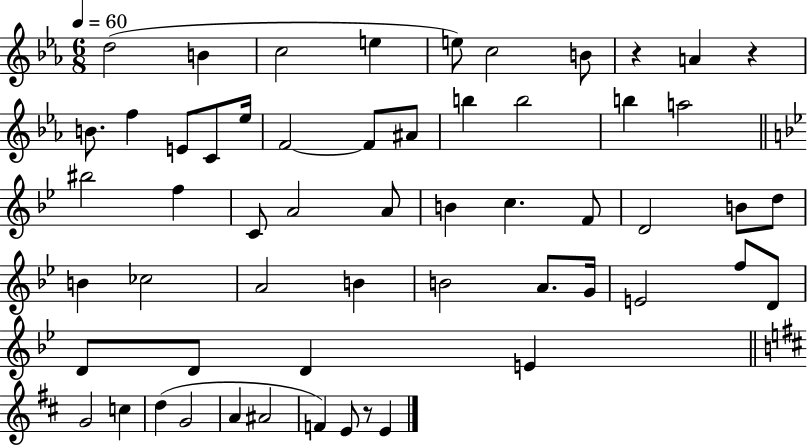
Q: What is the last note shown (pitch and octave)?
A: E4